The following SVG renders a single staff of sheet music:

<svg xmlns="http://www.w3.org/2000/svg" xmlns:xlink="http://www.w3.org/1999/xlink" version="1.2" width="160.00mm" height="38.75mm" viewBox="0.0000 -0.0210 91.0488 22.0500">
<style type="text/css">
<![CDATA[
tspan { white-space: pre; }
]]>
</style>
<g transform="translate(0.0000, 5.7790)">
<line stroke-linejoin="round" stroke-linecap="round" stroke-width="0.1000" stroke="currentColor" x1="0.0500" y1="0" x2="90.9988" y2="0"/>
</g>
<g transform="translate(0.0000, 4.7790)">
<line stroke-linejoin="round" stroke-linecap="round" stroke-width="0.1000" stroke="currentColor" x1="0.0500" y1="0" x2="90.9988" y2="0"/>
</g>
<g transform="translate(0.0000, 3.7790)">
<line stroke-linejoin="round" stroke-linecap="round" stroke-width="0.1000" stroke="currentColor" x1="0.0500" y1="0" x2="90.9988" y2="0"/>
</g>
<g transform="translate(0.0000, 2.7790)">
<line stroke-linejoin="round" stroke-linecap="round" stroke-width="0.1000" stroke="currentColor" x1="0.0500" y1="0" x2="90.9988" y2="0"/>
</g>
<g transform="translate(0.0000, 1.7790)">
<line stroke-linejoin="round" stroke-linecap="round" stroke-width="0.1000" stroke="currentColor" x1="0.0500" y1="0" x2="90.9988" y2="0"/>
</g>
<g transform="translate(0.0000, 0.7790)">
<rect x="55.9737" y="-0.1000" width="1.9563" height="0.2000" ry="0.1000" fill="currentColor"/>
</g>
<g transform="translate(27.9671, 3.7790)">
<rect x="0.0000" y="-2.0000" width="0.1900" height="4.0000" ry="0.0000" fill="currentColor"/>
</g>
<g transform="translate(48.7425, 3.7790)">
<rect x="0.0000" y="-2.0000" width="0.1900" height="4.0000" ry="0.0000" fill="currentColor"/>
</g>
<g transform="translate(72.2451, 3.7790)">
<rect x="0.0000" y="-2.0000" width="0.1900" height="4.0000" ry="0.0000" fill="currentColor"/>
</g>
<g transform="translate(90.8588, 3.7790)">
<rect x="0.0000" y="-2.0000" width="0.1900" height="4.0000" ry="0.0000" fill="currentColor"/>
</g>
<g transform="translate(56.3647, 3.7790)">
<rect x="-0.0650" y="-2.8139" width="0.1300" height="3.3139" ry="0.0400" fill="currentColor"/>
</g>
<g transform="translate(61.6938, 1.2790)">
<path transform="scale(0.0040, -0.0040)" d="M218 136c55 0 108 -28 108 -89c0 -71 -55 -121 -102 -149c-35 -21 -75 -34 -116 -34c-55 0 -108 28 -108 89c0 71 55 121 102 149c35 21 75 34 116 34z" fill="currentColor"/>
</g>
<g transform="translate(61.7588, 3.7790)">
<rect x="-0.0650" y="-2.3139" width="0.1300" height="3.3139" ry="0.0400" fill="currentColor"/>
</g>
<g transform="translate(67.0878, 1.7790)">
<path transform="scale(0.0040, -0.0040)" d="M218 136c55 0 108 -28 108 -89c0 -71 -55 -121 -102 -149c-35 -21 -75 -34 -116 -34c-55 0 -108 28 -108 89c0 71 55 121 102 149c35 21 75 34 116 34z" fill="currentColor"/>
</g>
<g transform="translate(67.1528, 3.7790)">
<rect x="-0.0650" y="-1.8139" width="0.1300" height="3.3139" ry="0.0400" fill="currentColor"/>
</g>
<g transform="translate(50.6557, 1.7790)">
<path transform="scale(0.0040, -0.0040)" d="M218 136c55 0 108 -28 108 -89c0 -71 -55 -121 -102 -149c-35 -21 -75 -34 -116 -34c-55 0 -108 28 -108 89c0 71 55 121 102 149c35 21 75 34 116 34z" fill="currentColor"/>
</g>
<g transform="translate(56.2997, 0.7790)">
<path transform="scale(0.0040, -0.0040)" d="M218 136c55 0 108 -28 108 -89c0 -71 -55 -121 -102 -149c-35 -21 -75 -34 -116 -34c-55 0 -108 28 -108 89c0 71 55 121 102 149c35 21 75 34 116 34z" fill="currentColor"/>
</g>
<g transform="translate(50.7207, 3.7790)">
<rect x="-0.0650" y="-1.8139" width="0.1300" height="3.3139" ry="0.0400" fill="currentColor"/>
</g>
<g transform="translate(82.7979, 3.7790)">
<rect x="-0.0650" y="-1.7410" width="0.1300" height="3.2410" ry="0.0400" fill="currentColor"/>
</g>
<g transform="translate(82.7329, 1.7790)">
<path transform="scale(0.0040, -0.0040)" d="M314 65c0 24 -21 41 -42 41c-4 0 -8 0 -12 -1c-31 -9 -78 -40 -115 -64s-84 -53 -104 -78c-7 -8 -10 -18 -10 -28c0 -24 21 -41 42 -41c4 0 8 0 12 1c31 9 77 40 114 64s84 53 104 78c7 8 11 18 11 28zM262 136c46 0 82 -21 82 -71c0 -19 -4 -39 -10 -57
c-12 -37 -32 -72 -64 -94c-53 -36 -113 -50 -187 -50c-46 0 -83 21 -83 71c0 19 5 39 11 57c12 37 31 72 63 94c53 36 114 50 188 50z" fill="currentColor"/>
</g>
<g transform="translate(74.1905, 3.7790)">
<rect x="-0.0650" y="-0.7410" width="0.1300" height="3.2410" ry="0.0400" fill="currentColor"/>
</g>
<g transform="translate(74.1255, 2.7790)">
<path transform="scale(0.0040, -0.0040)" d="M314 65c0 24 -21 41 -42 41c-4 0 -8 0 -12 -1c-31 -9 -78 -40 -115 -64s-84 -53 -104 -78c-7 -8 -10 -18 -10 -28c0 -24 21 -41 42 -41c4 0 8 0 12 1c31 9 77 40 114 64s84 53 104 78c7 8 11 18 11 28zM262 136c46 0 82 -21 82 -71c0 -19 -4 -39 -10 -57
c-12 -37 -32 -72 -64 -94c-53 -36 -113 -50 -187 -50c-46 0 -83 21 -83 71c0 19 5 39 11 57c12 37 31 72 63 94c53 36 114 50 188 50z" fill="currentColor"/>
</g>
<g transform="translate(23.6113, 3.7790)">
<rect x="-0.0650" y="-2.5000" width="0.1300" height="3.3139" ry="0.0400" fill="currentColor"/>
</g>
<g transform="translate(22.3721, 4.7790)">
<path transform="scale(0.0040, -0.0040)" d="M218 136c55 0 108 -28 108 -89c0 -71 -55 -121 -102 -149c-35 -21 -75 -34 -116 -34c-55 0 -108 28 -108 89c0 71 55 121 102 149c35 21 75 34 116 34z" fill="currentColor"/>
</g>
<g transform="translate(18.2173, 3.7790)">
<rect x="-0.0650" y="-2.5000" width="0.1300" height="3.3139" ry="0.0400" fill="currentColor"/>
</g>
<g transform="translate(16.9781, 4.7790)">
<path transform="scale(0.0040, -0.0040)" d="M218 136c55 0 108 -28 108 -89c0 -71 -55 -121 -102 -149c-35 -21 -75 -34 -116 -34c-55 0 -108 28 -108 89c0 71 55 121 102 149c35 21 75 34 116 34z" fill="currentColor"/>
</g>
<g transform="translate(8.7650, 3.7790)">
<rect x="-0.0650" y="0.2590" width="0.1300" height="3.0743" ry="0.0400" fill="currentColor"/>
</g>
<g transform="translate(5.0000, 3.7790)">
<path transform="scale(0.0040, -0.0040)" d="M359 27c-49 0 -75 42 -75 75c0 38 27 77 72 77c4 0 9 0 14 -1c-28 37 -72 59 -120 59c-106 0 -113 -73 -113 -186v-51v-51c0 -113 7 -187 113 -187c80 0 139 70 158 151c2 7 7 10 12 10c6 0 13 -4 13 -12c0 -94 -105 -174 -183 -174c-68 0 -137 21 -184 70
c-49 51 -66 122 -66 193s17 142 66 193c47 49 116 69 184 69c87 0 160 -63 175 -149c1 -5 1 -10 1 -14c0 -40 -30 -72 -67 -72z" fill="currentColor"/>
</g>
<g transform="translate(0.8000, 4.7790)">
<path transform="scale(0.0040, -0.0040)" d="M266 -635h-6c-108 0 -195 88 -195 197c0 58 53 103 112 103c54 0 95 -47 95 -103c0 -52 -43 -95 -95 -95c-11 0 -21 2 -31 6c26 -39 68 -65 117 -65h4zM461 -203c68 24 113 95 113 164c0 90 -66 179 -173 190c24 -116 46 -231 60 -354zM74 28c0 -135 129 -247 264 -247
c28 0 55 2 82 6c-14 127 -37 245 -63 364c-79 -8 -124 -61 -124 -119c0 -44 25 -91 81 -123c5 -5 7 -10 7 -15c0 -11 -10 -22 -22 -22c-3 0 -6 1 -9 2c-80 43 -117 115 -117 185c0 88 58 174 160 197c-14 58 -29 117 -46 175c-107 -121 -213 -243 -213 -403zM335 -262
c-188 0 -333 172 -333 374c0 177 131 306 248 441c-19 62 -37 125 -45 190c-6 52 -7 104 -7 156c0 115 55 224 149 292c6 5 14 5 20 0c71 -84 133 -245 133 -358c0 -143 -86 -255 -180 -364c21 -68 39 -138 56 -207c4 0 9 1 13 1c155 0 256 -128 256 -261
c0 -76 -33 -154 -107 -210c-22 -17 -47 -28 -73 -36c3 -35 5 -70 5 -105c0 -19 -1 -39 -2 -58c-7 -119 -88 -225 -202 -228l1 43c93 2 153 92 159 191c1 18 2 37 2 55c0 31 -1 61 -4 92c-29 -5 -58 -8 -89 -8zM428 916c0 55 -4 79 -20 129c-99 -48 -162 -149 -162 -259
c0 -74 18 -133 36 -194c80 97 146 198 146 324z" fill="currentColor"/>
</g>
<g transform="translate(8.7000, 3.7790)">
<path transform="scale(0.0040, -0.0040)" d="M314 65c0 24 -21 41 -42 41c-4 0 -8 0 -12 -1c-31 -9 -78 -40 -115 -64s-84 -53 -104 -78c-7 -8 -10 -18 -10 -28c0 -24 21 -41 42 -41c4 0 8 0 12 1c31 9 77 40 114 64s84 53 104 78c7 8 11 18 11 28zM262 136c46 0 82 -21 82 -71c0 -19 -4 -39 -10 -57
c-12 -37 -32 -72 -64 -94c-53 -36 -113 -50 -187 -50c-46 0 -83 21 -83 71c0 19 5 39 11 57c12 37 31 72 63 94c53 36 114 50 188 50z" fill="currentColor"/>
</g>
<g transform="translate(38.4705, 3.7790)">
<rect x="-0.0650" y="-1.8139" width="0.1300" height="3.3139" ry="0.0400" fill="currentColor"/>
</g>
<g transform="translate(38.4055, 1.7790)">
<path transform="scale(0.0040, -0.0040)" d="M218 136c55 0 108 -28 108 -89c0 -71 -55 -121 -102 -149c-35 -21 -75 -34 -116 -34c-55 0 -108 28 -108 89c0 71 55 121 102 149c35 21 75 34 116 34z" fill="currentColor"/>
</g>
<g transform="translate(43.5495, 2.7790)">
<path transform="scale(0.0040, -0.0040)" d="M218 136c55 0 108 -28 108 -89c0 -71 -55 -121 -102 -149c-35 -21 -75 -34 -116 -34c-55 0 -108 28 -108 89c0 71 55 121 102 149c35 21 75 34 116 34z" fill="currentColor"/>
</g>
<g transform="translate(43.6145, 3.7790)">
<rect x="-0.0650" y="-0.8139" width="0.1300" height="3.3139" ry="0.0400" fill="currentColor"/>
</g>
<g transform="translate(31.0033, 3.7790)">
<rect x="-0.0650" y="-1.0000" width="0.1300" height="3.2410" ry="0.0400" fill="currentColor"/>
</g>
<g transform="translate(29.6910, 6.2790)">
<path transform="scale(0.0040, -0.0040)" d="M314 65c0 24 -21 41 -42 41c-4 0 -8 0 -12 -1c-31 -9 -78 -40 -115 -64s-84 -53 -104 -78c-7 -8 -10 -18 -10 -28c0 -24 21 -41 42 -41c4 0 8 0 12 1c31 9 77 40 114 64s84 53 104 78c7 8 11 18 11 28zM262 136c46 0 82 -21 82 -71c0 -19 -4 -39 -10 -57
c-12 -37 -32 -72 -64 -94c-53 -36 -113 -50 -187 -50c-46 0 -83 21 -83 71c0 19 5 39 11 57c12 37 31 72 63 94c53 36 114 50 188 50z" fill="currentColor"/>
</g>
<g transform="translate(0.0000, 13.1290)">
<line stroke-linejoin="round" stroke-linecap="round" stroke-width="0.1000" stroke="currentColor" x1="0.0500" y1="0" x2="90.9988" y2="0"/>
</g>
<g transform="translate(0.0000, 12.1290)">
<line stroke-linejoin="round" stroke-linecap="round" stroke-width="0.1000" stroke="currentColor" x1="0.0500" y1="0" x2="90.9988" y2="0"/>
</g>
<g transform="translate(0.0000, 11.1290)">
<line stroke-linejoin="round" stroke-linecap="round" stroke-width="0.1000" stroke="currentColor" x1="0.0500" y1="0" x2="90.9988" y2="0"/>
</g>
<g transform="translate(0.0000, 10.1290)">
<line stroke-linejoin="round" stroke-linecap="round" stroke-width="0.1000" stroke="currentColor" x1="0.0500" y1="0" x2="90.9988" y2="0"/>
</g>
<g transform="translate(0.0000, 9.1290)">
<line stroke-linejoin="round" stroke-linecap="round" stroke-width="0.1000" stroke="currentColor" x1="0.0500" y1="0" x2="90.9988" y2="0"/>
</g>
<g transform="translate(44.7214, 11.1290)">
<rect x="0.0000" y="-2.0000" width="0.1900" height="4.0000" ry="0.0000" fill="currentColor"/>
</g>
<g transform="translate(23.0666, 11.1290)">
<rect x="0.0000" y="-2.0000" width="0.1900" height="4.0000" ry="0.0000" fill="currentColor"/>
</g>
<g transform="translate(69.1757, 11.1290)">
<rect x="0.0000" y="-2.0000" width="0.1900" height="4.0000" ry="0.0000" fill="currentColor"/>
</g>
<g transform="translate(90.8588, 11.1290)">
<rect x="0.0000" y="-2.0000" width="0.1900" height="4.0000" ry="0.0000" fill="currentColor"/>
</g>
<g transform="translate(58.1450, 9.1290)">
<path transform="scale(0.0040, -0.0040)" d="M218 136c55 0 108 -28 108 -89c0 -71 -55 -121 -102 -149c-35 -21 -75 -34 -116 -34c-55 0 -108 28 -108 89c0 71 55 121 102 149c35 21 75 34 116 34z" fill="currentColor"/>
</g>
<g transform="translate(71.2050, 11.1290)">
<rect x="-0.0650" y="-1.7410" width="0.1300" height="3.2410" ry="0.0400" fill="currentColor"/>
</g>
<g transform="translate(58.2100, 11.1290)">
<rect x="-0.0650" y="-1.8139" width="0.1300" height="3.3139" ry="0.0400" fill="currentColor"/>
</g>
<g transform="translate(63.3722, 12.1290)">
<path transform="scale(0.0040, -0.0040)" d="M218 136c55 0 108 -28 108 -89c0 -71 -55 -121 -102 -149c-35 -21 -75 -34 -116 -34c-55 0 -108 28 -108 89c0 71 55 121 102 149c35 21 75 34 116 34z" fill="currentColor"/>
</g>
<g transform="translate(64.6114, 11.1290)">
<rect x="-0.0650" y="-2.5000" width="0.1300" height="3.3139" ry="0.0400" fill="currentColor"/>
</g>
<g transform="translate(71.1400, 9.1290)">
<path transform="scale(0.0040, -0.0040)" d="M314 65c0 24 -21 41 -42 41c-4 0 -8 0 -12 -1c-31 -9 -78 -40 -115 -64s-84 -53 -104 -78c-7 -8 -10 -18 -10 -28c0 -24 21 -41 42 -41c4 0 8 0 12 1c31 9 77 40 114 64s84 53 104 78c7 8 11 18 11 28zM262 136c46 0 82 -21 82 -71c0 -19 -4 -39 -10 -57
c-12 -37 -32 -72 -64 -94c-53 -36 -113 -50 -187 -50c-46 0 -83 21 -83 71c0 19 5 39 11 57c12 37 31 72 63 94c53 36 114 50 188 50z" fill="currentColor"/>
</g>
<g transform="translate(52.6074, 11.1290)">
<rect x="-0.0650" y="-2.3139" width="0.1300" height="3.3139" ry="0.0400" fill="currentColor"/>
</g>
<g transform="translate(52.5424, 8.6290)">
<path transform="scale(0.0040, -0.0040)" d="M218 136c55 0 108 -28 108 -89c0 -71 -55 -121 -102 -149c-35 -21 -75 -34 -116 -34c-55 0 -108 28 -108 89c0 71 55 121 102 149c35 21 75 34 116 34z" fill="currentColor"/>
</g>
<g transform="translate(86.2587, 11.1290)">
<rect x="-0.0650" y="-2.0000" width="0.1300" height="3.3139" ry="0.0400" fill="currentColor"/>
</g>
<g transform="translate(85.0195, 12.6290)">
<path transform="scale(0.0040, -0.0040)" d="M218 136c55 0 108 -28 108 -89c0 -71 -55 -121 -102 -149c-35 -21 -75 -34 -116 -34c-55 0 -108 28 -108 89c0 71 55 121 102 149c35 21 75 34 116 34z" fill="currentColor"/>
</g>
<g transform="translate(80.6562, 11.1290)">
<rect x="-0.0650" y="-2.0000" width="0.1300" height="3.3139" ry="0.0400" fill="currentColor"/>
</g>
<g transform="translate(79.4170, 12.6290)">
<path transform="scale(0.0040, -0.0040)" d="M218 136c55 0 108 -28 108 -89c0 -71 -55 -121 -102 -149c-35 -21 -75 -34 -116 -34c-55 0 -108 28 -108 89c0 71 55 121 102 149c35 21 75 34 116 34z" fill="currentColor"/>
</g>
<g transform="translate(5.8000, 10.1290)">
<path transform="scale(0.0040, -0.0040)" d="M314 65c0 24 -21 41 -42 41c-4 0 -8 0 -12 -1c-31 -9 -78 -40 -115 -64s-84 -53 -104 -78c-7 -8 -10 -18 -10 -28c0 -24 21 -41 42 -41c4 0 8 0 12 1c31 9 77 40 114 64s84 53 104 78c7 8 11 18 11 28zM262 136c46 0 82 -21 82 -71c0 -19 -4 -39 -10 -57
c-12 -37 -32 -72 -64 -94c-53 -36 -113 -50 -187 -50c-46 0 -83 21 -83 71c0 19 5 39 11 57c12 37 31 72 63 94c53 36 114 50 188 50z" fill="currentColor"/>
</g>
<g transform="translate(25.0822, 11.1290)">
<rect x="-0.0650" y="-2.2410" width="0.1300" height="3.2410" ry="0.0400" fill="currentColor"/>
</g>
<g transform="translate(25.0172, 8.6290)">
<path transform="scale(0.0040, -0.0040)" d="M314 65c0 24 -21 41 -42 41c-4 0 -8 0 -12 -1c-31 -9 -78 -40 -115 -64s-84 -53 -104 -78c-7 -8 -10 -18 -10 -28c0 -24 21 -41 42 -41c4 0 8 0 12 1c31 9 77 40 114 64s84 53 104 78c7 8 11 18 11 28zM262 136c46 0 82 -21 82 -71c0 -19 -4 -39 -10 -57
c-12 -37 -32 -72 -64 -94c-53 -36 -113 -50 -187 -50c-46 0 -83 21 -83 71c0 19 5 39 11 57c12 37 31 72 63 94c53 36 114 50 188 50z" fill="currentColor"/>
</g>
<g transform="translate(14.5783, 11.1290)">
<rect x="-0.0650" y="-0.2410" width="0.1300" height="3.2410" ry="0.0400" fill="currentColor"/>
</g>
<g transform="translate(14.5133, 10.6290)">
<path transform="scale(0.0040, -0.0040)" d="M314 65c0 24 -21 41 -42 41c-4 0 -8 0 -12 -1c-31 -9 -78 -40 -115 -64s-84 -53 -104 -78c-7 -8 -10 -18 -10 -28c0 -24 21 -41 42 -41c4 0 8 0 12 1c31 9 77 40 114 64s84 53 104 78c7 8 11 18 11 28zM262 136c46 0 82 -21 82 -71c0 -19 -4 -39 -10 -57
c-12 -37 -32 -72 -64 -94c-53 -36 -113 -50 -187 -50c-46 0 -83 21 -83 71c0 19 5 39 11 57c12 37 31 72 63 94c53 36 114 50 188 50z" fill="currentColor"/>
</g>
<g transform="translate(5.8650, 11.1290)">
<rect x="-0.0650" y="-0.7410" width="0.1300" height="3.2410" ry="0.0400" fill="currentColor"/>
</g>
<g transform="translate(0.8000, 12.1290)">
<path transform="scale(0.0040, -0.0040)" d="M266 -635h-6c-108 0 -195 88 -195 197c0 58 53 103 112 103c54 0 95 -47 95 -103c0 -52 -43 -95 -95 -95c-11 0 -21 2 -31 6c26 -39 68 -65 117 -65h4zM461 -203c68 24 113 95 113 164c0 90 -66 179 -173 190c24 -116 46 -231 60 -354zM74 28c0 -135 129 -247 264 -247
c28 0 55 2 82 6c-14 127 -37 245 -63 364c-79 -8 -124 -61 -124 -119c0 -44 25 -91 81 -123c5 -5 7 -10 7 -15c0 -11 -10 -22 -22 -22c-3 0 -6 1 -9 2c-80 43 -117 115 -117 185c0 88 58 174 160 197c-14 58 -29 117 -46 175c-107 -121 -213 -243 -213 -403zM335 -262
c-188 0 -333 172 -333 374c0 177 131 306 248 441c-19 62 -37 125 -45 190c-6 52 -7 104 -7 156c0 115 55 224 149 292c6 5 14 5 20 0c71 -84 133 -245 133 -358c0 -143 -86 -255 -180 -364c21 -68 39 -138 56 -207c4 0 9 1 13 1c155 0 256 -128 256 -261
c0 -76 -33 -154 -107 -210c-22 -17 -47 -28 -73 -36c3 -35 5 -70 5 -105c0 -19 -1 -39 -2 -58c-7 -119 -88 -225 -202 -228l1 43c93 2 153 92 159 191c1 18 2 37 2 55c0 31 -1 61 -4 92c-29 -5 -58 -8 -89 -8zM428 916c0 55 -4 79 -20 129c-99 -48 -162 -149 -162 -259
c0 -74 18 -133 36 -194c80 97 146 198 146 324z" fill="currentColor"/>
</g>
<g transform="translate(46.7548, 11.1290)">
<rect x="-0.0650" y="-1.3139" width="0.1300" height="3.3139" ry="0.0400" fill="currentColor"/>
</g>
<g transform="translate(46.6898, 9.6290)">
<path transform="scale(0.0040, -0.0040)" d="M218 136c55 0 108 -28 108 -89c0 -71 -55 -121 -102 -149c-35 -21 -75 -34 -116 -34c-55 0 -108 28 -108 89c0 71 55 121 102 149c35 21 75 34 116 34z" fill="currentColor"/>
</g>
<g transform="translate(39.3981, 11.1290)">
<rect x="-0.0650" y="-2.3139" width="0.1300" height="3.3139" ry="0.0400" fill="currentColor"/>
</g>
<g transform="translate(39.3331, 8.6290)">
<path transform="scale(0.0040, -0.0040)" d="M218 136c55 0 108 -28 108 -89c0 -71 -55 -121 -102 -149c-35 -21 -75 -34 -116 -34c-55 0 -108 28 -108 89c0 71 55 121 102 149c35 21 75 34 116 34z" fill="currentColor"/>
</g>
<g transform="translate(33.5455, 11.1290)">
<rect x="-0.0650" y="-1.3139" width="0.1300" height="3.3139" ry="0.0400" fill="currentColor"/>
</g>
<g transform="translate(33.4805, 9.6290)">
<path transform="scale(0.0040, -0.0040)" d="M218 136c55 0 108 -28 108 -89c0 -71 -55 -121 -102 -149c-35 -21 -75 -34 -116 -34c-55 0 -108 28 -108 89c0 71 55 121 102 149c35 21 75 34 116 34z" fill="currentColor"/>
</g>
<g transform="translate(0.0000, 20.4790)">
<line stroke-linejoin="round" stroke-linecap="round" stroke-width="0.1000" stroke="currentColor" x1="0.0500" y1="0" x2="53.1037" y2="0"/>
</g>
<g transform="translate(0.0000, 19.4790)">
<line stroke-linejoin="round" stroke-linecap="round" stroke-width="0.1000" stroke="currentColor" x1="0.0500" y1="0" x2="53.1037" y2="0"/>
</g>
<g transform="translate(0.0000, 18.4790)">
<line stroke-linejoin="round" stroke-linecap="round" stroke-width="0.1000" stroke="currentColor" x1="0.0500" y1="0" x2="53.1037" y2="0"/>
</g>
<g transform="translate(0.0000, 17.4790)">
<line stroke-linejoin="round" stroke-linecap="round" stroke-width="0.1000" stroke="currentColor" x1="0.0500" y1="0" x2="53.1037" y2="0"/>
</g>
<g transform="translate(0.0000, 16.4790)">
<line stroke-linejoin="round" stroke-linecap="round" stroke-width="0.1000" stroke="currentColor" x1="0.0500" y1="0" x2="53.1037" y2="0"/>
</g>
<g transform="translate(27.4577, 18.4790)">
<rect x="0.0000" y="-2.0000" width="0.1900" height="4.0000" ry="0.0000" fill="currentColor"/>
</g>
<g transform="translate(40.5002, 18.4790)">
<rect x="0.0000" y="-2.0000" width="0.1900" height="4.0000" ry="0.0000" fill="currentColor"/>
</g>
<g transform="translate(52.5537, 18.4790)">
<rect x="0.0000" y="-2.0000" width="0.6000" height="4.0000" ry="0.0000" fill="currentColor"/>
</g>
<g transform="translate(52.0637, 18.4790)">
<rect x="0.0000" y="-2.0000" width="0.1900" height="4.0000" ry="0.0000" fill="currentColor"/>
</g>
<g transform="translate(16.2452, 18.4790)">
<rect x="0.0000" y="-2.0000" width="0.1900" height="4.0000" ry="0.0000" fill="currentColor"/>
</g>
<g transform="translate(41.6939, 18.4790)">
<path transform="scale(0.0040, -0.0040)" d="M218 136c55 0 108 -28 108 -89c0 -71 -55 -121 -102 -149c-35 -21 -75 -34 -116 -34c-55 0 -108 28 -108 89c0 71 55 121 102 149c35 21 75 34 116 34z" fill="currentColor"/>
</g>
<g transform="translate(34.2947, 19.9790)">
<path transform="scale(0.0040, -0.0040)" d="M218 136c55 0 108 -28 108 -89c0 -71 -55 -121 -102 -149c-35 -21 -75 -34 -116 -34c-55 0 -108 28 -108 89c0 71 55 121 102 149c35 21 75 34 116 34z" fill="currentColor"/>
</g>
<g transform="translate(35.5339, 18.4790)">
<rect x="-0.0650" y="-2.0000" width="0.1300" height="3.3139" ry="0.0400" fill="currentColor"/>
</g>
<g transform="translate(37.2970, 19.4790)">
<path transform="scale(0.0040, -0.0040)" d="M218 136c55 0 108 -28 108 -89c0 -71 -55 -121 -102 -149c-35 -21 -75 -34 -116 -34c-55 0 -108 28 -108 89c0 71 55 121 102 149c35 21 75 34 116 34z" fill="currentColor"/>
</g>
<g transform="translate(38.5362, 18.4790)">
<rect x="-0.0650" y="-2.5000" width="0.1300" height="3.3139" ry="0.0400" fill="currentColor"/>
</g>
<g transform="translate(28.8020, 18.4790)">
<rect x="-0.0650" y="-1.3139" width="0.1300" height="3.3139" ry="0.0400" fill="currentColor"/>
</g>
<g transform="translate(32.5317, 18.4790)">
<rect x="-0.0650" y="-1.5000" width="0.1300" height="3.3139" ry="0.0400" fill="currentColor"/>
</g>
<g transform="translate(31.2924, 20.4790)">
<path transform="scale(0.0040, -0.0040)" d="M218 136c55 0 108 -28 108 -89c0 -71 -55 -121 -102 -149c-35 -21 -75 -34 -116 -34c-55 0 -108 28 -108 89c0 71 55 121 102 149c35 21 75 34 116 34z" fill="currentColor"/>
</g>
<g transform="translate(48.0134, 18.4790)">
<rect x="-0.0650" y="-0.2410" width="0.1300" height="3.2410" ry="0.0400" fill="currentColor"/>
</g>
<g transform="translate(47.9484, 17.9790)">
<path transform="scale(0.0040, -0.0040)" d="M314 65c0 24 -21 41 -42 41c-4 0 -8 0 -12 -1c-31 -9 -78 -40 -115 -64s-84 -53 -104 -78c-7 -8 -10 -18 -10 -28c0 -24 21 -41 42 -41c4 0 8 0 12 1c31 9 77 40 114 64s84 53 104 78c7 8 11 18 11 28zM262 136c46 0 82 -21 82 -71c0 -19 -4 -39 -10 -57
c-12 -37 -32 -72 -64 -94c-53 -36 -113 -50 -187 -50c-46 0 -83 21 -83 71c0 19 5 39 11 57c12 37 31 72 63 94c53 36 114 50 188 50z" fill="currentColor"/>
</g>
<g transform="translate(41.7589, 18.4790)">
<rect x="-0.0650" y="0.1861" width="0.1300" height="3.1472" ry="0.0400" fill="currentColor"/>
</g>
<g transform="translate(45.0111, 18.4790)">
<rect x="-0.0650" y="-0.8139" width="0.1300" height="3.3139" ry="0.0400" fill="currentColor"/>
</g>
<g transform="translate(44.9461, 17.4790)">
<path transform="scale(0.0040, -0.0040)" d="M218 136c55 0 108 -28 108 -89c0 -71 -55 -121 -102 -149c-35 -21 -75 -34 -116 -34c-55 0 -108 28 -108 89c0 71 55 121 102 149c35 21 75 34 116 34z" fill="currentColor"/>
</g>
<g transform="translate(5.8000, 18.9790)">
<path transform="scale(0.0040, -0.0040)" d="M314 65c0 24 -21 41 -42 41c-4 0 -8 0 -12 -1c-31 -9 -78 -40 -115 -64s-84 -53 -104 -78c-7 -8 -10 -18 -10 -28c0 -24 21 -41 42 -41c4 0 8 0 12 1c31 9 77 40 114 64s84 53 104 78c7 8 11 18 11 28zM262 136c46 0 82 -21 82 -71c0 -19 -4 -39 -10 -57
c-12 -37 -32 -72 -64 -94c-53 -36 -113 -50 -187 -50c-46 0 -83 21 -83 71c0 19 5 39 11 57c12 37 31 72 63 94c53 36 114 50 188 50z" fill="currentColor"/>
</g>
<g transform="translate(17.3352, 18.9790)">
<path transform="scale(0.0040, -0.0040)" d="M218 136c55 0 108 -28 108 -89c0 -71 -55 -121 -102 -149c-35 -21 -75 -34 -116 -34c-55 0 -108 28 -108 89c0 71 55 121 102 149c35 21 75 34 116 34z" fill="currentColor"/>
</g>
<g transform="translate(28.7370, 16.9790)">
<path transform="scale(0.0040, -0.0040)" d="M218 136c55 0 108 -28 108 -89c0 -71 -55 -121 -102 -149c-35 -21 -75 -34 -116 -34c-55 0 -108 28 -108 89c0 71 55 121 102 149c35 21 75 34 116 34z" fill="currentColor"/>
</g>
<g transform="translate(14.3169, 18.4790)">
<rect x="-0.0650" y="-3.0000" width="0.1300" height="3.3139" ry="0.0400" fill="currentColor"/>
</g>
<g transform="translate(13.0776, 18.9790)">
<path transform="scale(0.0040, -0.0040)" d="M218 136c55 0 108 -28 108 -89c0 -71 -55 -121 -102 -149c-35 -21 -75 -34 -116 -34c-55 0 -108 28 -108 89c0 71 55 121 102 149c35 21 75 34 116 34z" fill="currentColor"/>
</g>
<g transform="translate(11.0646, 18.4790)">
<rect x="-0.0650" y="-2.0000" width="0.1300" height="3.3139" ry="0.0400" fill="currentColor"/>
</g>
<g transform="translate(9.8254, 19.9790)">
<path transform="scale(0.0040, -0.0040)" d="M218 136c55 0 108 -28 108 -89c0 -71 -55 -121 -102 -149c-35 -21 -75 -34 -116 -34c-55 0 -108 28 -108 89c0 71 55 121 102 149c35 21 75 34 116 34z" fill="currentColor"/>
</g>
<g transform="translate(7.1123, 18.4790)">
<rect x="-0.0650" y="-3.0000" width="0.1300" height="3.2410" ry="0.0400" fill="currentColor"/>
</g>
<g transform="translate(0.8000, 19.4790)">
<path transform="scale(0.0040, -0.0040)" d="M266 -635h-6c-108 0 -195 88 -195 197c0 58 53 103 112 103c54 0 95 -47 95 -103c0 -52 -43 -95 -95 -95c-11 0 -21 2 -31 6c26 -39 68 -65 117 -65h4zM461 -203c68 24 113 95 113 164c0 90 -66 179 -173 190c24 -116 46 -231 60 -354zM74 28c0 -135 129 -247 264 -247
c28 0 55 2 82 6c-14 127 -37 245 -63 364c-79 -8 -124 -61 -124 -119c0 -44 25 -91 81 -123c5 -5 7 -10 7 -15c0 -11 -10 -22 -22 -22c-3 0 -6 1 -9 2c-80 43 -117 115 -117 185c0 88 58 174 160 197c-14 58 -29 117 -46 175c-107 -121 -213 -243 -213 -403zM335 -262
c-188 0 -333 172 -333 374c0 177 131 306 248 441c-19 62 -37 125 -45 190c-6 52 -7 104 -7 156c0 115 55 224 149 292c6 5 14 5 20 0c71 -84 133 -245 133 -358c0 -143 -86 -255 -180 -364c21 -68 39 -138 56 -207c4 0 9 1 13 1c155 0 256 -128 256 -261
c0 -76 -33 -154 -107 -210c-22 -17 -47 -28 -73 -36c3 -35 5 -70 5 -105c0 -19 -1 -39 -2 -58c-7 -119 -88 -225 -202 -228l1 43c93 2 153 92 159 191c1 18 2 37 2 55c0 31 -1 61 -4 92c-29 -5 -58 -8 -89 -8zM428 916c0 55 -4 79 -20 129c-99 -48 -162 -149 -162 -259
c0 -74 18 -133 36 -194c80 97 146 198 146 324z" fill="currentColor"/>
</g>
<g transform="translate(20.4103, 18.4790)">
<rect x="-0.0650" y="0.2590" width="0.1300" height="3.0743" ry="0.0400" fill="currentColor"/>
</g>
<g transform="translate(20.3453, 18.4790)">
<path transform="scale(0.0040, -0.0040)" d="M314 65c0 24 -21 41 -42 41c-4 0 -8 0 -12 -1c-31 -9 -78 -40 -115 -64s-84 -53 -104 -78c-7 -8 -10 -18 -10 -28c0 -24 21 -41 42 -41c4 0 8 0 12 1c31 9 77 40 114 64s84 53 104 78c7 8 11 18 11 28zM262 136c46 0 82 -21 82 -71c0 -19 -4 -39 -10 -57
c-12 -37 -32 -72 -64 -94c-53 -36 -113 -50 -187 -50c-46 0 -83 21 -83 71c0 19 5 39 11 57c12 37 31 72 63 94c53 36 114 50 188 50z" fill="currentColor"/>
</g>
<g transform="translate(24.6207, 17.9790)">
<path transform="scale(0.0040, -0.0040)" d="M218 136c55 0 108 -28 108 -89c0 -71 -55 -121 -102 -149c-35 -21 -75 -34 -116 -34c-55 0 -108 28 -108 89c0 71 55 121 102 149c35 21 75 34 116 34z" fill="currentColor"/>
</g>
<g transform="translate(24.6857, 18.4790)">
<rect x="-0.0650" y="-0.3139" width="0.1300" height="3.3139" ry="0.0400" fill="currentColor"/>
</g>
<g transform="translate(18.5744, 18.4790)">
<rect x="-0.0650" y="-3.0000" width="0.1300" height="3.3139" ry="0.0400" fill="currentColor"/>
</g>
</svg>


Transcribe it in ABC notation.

X:1
T:
M:C
L:1/8
K:C
B4 G2 G2 | D4 f2 d2 | f2 a2 g2 f2 | d4 f4 |
d4 c4 | g4 e2 g2 | e2 g2 f2 G2 | f4 F2 F2 |
A4 F2 A2 | A2 B4 c2 | e2 E2 F2 G2 | B2 d2 c4 |]